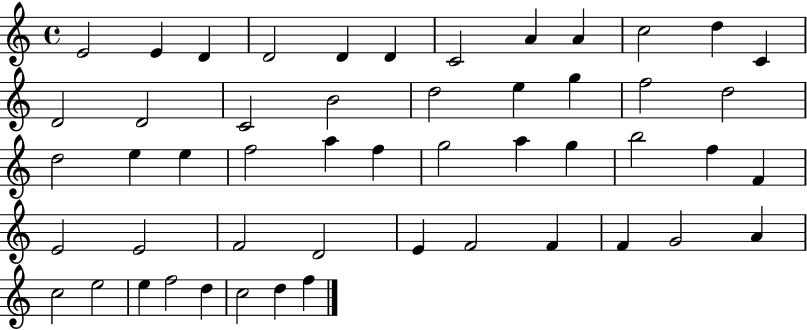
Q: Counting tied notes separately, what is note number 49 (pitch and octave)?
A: C5